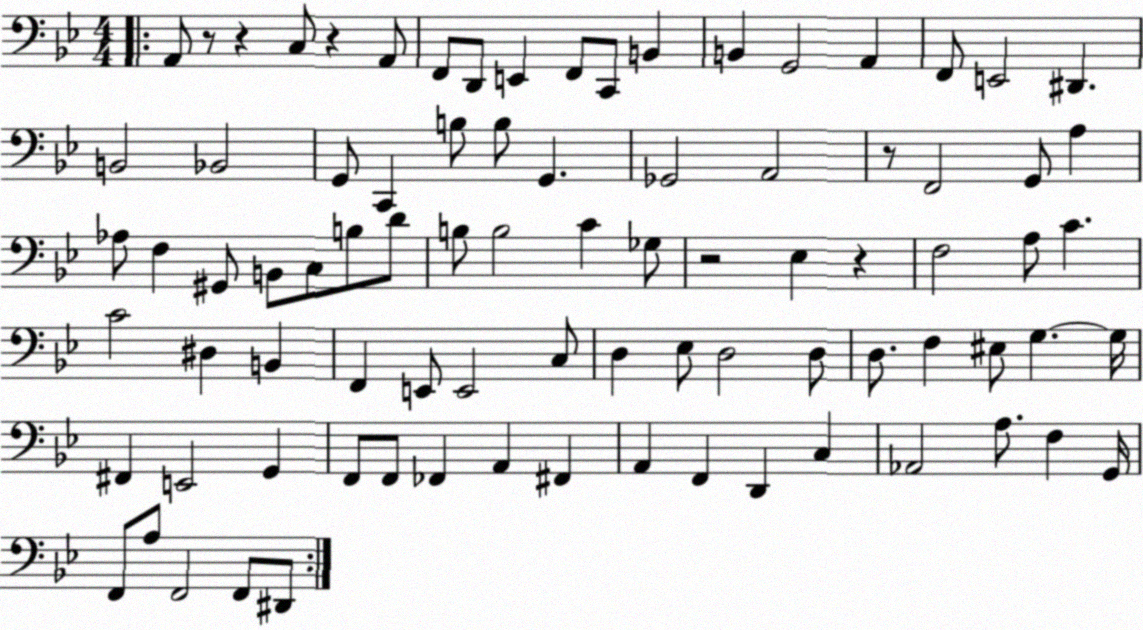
X:1
T:
M:4/4
L:1/8
K:Bb clef=bass
|: A,, z z2 C, z2 A,, | F,, D,, =E,,2 F,, C,, =B,,2 | =B,,2 G,,4 A,,2 | F,, =E,,4 ^D,,3 |
=B,,4 _B,,4 | G,, C,,2 =B, =B, G,,3 | _G,,4 A,,4 | z F,,4 G,, A,2 |
_A, F,2 ^G,, =B,, C, =B, D | =B, =B,4 C2 _G, | z4 E,2 z2 | F,4 A, C3 |
C4 ^D,2 =B,,2 | F,,2 =E,, =E,,4 C, | D,2 E, D,4 D, | D,3/2 F,2 ^E, G,3- G,/2 |
^F,,2 =E,,4 G,,2 | F,, F,, _F,,2 A,,2 ^F,,2 | A,,2 F,,2 D,,2 C,2 | _A,,4 =A,3/2 F,2 G,,/2 |
F,, A, F,,4 F,, ^D,, :|